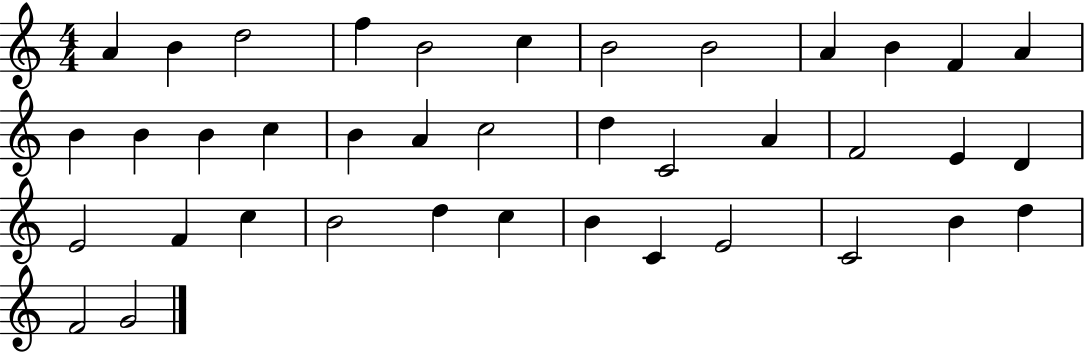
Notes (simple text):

A4/q B4/q D5/h F5/q B4/h C5/q B4/h B4/h A4/q B4/q F4/q A4/q B4/q B4/q B4/q C5/q B4/q A4/q C5/h D5/q C4/h A4/q F4/h E4/q D4/q E4/h F4/q C5/q B4/h D5/q C5/q B4/q C4/q E4/h C4/h B4/q D5/q F4/h G4/h